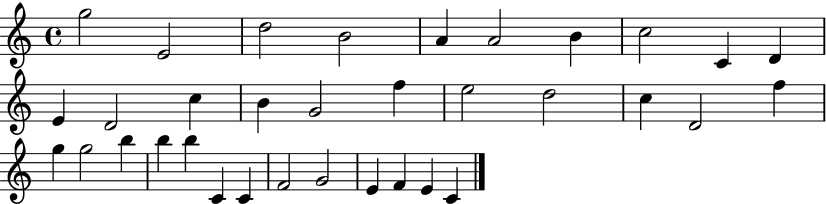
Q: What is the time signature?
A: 4/4